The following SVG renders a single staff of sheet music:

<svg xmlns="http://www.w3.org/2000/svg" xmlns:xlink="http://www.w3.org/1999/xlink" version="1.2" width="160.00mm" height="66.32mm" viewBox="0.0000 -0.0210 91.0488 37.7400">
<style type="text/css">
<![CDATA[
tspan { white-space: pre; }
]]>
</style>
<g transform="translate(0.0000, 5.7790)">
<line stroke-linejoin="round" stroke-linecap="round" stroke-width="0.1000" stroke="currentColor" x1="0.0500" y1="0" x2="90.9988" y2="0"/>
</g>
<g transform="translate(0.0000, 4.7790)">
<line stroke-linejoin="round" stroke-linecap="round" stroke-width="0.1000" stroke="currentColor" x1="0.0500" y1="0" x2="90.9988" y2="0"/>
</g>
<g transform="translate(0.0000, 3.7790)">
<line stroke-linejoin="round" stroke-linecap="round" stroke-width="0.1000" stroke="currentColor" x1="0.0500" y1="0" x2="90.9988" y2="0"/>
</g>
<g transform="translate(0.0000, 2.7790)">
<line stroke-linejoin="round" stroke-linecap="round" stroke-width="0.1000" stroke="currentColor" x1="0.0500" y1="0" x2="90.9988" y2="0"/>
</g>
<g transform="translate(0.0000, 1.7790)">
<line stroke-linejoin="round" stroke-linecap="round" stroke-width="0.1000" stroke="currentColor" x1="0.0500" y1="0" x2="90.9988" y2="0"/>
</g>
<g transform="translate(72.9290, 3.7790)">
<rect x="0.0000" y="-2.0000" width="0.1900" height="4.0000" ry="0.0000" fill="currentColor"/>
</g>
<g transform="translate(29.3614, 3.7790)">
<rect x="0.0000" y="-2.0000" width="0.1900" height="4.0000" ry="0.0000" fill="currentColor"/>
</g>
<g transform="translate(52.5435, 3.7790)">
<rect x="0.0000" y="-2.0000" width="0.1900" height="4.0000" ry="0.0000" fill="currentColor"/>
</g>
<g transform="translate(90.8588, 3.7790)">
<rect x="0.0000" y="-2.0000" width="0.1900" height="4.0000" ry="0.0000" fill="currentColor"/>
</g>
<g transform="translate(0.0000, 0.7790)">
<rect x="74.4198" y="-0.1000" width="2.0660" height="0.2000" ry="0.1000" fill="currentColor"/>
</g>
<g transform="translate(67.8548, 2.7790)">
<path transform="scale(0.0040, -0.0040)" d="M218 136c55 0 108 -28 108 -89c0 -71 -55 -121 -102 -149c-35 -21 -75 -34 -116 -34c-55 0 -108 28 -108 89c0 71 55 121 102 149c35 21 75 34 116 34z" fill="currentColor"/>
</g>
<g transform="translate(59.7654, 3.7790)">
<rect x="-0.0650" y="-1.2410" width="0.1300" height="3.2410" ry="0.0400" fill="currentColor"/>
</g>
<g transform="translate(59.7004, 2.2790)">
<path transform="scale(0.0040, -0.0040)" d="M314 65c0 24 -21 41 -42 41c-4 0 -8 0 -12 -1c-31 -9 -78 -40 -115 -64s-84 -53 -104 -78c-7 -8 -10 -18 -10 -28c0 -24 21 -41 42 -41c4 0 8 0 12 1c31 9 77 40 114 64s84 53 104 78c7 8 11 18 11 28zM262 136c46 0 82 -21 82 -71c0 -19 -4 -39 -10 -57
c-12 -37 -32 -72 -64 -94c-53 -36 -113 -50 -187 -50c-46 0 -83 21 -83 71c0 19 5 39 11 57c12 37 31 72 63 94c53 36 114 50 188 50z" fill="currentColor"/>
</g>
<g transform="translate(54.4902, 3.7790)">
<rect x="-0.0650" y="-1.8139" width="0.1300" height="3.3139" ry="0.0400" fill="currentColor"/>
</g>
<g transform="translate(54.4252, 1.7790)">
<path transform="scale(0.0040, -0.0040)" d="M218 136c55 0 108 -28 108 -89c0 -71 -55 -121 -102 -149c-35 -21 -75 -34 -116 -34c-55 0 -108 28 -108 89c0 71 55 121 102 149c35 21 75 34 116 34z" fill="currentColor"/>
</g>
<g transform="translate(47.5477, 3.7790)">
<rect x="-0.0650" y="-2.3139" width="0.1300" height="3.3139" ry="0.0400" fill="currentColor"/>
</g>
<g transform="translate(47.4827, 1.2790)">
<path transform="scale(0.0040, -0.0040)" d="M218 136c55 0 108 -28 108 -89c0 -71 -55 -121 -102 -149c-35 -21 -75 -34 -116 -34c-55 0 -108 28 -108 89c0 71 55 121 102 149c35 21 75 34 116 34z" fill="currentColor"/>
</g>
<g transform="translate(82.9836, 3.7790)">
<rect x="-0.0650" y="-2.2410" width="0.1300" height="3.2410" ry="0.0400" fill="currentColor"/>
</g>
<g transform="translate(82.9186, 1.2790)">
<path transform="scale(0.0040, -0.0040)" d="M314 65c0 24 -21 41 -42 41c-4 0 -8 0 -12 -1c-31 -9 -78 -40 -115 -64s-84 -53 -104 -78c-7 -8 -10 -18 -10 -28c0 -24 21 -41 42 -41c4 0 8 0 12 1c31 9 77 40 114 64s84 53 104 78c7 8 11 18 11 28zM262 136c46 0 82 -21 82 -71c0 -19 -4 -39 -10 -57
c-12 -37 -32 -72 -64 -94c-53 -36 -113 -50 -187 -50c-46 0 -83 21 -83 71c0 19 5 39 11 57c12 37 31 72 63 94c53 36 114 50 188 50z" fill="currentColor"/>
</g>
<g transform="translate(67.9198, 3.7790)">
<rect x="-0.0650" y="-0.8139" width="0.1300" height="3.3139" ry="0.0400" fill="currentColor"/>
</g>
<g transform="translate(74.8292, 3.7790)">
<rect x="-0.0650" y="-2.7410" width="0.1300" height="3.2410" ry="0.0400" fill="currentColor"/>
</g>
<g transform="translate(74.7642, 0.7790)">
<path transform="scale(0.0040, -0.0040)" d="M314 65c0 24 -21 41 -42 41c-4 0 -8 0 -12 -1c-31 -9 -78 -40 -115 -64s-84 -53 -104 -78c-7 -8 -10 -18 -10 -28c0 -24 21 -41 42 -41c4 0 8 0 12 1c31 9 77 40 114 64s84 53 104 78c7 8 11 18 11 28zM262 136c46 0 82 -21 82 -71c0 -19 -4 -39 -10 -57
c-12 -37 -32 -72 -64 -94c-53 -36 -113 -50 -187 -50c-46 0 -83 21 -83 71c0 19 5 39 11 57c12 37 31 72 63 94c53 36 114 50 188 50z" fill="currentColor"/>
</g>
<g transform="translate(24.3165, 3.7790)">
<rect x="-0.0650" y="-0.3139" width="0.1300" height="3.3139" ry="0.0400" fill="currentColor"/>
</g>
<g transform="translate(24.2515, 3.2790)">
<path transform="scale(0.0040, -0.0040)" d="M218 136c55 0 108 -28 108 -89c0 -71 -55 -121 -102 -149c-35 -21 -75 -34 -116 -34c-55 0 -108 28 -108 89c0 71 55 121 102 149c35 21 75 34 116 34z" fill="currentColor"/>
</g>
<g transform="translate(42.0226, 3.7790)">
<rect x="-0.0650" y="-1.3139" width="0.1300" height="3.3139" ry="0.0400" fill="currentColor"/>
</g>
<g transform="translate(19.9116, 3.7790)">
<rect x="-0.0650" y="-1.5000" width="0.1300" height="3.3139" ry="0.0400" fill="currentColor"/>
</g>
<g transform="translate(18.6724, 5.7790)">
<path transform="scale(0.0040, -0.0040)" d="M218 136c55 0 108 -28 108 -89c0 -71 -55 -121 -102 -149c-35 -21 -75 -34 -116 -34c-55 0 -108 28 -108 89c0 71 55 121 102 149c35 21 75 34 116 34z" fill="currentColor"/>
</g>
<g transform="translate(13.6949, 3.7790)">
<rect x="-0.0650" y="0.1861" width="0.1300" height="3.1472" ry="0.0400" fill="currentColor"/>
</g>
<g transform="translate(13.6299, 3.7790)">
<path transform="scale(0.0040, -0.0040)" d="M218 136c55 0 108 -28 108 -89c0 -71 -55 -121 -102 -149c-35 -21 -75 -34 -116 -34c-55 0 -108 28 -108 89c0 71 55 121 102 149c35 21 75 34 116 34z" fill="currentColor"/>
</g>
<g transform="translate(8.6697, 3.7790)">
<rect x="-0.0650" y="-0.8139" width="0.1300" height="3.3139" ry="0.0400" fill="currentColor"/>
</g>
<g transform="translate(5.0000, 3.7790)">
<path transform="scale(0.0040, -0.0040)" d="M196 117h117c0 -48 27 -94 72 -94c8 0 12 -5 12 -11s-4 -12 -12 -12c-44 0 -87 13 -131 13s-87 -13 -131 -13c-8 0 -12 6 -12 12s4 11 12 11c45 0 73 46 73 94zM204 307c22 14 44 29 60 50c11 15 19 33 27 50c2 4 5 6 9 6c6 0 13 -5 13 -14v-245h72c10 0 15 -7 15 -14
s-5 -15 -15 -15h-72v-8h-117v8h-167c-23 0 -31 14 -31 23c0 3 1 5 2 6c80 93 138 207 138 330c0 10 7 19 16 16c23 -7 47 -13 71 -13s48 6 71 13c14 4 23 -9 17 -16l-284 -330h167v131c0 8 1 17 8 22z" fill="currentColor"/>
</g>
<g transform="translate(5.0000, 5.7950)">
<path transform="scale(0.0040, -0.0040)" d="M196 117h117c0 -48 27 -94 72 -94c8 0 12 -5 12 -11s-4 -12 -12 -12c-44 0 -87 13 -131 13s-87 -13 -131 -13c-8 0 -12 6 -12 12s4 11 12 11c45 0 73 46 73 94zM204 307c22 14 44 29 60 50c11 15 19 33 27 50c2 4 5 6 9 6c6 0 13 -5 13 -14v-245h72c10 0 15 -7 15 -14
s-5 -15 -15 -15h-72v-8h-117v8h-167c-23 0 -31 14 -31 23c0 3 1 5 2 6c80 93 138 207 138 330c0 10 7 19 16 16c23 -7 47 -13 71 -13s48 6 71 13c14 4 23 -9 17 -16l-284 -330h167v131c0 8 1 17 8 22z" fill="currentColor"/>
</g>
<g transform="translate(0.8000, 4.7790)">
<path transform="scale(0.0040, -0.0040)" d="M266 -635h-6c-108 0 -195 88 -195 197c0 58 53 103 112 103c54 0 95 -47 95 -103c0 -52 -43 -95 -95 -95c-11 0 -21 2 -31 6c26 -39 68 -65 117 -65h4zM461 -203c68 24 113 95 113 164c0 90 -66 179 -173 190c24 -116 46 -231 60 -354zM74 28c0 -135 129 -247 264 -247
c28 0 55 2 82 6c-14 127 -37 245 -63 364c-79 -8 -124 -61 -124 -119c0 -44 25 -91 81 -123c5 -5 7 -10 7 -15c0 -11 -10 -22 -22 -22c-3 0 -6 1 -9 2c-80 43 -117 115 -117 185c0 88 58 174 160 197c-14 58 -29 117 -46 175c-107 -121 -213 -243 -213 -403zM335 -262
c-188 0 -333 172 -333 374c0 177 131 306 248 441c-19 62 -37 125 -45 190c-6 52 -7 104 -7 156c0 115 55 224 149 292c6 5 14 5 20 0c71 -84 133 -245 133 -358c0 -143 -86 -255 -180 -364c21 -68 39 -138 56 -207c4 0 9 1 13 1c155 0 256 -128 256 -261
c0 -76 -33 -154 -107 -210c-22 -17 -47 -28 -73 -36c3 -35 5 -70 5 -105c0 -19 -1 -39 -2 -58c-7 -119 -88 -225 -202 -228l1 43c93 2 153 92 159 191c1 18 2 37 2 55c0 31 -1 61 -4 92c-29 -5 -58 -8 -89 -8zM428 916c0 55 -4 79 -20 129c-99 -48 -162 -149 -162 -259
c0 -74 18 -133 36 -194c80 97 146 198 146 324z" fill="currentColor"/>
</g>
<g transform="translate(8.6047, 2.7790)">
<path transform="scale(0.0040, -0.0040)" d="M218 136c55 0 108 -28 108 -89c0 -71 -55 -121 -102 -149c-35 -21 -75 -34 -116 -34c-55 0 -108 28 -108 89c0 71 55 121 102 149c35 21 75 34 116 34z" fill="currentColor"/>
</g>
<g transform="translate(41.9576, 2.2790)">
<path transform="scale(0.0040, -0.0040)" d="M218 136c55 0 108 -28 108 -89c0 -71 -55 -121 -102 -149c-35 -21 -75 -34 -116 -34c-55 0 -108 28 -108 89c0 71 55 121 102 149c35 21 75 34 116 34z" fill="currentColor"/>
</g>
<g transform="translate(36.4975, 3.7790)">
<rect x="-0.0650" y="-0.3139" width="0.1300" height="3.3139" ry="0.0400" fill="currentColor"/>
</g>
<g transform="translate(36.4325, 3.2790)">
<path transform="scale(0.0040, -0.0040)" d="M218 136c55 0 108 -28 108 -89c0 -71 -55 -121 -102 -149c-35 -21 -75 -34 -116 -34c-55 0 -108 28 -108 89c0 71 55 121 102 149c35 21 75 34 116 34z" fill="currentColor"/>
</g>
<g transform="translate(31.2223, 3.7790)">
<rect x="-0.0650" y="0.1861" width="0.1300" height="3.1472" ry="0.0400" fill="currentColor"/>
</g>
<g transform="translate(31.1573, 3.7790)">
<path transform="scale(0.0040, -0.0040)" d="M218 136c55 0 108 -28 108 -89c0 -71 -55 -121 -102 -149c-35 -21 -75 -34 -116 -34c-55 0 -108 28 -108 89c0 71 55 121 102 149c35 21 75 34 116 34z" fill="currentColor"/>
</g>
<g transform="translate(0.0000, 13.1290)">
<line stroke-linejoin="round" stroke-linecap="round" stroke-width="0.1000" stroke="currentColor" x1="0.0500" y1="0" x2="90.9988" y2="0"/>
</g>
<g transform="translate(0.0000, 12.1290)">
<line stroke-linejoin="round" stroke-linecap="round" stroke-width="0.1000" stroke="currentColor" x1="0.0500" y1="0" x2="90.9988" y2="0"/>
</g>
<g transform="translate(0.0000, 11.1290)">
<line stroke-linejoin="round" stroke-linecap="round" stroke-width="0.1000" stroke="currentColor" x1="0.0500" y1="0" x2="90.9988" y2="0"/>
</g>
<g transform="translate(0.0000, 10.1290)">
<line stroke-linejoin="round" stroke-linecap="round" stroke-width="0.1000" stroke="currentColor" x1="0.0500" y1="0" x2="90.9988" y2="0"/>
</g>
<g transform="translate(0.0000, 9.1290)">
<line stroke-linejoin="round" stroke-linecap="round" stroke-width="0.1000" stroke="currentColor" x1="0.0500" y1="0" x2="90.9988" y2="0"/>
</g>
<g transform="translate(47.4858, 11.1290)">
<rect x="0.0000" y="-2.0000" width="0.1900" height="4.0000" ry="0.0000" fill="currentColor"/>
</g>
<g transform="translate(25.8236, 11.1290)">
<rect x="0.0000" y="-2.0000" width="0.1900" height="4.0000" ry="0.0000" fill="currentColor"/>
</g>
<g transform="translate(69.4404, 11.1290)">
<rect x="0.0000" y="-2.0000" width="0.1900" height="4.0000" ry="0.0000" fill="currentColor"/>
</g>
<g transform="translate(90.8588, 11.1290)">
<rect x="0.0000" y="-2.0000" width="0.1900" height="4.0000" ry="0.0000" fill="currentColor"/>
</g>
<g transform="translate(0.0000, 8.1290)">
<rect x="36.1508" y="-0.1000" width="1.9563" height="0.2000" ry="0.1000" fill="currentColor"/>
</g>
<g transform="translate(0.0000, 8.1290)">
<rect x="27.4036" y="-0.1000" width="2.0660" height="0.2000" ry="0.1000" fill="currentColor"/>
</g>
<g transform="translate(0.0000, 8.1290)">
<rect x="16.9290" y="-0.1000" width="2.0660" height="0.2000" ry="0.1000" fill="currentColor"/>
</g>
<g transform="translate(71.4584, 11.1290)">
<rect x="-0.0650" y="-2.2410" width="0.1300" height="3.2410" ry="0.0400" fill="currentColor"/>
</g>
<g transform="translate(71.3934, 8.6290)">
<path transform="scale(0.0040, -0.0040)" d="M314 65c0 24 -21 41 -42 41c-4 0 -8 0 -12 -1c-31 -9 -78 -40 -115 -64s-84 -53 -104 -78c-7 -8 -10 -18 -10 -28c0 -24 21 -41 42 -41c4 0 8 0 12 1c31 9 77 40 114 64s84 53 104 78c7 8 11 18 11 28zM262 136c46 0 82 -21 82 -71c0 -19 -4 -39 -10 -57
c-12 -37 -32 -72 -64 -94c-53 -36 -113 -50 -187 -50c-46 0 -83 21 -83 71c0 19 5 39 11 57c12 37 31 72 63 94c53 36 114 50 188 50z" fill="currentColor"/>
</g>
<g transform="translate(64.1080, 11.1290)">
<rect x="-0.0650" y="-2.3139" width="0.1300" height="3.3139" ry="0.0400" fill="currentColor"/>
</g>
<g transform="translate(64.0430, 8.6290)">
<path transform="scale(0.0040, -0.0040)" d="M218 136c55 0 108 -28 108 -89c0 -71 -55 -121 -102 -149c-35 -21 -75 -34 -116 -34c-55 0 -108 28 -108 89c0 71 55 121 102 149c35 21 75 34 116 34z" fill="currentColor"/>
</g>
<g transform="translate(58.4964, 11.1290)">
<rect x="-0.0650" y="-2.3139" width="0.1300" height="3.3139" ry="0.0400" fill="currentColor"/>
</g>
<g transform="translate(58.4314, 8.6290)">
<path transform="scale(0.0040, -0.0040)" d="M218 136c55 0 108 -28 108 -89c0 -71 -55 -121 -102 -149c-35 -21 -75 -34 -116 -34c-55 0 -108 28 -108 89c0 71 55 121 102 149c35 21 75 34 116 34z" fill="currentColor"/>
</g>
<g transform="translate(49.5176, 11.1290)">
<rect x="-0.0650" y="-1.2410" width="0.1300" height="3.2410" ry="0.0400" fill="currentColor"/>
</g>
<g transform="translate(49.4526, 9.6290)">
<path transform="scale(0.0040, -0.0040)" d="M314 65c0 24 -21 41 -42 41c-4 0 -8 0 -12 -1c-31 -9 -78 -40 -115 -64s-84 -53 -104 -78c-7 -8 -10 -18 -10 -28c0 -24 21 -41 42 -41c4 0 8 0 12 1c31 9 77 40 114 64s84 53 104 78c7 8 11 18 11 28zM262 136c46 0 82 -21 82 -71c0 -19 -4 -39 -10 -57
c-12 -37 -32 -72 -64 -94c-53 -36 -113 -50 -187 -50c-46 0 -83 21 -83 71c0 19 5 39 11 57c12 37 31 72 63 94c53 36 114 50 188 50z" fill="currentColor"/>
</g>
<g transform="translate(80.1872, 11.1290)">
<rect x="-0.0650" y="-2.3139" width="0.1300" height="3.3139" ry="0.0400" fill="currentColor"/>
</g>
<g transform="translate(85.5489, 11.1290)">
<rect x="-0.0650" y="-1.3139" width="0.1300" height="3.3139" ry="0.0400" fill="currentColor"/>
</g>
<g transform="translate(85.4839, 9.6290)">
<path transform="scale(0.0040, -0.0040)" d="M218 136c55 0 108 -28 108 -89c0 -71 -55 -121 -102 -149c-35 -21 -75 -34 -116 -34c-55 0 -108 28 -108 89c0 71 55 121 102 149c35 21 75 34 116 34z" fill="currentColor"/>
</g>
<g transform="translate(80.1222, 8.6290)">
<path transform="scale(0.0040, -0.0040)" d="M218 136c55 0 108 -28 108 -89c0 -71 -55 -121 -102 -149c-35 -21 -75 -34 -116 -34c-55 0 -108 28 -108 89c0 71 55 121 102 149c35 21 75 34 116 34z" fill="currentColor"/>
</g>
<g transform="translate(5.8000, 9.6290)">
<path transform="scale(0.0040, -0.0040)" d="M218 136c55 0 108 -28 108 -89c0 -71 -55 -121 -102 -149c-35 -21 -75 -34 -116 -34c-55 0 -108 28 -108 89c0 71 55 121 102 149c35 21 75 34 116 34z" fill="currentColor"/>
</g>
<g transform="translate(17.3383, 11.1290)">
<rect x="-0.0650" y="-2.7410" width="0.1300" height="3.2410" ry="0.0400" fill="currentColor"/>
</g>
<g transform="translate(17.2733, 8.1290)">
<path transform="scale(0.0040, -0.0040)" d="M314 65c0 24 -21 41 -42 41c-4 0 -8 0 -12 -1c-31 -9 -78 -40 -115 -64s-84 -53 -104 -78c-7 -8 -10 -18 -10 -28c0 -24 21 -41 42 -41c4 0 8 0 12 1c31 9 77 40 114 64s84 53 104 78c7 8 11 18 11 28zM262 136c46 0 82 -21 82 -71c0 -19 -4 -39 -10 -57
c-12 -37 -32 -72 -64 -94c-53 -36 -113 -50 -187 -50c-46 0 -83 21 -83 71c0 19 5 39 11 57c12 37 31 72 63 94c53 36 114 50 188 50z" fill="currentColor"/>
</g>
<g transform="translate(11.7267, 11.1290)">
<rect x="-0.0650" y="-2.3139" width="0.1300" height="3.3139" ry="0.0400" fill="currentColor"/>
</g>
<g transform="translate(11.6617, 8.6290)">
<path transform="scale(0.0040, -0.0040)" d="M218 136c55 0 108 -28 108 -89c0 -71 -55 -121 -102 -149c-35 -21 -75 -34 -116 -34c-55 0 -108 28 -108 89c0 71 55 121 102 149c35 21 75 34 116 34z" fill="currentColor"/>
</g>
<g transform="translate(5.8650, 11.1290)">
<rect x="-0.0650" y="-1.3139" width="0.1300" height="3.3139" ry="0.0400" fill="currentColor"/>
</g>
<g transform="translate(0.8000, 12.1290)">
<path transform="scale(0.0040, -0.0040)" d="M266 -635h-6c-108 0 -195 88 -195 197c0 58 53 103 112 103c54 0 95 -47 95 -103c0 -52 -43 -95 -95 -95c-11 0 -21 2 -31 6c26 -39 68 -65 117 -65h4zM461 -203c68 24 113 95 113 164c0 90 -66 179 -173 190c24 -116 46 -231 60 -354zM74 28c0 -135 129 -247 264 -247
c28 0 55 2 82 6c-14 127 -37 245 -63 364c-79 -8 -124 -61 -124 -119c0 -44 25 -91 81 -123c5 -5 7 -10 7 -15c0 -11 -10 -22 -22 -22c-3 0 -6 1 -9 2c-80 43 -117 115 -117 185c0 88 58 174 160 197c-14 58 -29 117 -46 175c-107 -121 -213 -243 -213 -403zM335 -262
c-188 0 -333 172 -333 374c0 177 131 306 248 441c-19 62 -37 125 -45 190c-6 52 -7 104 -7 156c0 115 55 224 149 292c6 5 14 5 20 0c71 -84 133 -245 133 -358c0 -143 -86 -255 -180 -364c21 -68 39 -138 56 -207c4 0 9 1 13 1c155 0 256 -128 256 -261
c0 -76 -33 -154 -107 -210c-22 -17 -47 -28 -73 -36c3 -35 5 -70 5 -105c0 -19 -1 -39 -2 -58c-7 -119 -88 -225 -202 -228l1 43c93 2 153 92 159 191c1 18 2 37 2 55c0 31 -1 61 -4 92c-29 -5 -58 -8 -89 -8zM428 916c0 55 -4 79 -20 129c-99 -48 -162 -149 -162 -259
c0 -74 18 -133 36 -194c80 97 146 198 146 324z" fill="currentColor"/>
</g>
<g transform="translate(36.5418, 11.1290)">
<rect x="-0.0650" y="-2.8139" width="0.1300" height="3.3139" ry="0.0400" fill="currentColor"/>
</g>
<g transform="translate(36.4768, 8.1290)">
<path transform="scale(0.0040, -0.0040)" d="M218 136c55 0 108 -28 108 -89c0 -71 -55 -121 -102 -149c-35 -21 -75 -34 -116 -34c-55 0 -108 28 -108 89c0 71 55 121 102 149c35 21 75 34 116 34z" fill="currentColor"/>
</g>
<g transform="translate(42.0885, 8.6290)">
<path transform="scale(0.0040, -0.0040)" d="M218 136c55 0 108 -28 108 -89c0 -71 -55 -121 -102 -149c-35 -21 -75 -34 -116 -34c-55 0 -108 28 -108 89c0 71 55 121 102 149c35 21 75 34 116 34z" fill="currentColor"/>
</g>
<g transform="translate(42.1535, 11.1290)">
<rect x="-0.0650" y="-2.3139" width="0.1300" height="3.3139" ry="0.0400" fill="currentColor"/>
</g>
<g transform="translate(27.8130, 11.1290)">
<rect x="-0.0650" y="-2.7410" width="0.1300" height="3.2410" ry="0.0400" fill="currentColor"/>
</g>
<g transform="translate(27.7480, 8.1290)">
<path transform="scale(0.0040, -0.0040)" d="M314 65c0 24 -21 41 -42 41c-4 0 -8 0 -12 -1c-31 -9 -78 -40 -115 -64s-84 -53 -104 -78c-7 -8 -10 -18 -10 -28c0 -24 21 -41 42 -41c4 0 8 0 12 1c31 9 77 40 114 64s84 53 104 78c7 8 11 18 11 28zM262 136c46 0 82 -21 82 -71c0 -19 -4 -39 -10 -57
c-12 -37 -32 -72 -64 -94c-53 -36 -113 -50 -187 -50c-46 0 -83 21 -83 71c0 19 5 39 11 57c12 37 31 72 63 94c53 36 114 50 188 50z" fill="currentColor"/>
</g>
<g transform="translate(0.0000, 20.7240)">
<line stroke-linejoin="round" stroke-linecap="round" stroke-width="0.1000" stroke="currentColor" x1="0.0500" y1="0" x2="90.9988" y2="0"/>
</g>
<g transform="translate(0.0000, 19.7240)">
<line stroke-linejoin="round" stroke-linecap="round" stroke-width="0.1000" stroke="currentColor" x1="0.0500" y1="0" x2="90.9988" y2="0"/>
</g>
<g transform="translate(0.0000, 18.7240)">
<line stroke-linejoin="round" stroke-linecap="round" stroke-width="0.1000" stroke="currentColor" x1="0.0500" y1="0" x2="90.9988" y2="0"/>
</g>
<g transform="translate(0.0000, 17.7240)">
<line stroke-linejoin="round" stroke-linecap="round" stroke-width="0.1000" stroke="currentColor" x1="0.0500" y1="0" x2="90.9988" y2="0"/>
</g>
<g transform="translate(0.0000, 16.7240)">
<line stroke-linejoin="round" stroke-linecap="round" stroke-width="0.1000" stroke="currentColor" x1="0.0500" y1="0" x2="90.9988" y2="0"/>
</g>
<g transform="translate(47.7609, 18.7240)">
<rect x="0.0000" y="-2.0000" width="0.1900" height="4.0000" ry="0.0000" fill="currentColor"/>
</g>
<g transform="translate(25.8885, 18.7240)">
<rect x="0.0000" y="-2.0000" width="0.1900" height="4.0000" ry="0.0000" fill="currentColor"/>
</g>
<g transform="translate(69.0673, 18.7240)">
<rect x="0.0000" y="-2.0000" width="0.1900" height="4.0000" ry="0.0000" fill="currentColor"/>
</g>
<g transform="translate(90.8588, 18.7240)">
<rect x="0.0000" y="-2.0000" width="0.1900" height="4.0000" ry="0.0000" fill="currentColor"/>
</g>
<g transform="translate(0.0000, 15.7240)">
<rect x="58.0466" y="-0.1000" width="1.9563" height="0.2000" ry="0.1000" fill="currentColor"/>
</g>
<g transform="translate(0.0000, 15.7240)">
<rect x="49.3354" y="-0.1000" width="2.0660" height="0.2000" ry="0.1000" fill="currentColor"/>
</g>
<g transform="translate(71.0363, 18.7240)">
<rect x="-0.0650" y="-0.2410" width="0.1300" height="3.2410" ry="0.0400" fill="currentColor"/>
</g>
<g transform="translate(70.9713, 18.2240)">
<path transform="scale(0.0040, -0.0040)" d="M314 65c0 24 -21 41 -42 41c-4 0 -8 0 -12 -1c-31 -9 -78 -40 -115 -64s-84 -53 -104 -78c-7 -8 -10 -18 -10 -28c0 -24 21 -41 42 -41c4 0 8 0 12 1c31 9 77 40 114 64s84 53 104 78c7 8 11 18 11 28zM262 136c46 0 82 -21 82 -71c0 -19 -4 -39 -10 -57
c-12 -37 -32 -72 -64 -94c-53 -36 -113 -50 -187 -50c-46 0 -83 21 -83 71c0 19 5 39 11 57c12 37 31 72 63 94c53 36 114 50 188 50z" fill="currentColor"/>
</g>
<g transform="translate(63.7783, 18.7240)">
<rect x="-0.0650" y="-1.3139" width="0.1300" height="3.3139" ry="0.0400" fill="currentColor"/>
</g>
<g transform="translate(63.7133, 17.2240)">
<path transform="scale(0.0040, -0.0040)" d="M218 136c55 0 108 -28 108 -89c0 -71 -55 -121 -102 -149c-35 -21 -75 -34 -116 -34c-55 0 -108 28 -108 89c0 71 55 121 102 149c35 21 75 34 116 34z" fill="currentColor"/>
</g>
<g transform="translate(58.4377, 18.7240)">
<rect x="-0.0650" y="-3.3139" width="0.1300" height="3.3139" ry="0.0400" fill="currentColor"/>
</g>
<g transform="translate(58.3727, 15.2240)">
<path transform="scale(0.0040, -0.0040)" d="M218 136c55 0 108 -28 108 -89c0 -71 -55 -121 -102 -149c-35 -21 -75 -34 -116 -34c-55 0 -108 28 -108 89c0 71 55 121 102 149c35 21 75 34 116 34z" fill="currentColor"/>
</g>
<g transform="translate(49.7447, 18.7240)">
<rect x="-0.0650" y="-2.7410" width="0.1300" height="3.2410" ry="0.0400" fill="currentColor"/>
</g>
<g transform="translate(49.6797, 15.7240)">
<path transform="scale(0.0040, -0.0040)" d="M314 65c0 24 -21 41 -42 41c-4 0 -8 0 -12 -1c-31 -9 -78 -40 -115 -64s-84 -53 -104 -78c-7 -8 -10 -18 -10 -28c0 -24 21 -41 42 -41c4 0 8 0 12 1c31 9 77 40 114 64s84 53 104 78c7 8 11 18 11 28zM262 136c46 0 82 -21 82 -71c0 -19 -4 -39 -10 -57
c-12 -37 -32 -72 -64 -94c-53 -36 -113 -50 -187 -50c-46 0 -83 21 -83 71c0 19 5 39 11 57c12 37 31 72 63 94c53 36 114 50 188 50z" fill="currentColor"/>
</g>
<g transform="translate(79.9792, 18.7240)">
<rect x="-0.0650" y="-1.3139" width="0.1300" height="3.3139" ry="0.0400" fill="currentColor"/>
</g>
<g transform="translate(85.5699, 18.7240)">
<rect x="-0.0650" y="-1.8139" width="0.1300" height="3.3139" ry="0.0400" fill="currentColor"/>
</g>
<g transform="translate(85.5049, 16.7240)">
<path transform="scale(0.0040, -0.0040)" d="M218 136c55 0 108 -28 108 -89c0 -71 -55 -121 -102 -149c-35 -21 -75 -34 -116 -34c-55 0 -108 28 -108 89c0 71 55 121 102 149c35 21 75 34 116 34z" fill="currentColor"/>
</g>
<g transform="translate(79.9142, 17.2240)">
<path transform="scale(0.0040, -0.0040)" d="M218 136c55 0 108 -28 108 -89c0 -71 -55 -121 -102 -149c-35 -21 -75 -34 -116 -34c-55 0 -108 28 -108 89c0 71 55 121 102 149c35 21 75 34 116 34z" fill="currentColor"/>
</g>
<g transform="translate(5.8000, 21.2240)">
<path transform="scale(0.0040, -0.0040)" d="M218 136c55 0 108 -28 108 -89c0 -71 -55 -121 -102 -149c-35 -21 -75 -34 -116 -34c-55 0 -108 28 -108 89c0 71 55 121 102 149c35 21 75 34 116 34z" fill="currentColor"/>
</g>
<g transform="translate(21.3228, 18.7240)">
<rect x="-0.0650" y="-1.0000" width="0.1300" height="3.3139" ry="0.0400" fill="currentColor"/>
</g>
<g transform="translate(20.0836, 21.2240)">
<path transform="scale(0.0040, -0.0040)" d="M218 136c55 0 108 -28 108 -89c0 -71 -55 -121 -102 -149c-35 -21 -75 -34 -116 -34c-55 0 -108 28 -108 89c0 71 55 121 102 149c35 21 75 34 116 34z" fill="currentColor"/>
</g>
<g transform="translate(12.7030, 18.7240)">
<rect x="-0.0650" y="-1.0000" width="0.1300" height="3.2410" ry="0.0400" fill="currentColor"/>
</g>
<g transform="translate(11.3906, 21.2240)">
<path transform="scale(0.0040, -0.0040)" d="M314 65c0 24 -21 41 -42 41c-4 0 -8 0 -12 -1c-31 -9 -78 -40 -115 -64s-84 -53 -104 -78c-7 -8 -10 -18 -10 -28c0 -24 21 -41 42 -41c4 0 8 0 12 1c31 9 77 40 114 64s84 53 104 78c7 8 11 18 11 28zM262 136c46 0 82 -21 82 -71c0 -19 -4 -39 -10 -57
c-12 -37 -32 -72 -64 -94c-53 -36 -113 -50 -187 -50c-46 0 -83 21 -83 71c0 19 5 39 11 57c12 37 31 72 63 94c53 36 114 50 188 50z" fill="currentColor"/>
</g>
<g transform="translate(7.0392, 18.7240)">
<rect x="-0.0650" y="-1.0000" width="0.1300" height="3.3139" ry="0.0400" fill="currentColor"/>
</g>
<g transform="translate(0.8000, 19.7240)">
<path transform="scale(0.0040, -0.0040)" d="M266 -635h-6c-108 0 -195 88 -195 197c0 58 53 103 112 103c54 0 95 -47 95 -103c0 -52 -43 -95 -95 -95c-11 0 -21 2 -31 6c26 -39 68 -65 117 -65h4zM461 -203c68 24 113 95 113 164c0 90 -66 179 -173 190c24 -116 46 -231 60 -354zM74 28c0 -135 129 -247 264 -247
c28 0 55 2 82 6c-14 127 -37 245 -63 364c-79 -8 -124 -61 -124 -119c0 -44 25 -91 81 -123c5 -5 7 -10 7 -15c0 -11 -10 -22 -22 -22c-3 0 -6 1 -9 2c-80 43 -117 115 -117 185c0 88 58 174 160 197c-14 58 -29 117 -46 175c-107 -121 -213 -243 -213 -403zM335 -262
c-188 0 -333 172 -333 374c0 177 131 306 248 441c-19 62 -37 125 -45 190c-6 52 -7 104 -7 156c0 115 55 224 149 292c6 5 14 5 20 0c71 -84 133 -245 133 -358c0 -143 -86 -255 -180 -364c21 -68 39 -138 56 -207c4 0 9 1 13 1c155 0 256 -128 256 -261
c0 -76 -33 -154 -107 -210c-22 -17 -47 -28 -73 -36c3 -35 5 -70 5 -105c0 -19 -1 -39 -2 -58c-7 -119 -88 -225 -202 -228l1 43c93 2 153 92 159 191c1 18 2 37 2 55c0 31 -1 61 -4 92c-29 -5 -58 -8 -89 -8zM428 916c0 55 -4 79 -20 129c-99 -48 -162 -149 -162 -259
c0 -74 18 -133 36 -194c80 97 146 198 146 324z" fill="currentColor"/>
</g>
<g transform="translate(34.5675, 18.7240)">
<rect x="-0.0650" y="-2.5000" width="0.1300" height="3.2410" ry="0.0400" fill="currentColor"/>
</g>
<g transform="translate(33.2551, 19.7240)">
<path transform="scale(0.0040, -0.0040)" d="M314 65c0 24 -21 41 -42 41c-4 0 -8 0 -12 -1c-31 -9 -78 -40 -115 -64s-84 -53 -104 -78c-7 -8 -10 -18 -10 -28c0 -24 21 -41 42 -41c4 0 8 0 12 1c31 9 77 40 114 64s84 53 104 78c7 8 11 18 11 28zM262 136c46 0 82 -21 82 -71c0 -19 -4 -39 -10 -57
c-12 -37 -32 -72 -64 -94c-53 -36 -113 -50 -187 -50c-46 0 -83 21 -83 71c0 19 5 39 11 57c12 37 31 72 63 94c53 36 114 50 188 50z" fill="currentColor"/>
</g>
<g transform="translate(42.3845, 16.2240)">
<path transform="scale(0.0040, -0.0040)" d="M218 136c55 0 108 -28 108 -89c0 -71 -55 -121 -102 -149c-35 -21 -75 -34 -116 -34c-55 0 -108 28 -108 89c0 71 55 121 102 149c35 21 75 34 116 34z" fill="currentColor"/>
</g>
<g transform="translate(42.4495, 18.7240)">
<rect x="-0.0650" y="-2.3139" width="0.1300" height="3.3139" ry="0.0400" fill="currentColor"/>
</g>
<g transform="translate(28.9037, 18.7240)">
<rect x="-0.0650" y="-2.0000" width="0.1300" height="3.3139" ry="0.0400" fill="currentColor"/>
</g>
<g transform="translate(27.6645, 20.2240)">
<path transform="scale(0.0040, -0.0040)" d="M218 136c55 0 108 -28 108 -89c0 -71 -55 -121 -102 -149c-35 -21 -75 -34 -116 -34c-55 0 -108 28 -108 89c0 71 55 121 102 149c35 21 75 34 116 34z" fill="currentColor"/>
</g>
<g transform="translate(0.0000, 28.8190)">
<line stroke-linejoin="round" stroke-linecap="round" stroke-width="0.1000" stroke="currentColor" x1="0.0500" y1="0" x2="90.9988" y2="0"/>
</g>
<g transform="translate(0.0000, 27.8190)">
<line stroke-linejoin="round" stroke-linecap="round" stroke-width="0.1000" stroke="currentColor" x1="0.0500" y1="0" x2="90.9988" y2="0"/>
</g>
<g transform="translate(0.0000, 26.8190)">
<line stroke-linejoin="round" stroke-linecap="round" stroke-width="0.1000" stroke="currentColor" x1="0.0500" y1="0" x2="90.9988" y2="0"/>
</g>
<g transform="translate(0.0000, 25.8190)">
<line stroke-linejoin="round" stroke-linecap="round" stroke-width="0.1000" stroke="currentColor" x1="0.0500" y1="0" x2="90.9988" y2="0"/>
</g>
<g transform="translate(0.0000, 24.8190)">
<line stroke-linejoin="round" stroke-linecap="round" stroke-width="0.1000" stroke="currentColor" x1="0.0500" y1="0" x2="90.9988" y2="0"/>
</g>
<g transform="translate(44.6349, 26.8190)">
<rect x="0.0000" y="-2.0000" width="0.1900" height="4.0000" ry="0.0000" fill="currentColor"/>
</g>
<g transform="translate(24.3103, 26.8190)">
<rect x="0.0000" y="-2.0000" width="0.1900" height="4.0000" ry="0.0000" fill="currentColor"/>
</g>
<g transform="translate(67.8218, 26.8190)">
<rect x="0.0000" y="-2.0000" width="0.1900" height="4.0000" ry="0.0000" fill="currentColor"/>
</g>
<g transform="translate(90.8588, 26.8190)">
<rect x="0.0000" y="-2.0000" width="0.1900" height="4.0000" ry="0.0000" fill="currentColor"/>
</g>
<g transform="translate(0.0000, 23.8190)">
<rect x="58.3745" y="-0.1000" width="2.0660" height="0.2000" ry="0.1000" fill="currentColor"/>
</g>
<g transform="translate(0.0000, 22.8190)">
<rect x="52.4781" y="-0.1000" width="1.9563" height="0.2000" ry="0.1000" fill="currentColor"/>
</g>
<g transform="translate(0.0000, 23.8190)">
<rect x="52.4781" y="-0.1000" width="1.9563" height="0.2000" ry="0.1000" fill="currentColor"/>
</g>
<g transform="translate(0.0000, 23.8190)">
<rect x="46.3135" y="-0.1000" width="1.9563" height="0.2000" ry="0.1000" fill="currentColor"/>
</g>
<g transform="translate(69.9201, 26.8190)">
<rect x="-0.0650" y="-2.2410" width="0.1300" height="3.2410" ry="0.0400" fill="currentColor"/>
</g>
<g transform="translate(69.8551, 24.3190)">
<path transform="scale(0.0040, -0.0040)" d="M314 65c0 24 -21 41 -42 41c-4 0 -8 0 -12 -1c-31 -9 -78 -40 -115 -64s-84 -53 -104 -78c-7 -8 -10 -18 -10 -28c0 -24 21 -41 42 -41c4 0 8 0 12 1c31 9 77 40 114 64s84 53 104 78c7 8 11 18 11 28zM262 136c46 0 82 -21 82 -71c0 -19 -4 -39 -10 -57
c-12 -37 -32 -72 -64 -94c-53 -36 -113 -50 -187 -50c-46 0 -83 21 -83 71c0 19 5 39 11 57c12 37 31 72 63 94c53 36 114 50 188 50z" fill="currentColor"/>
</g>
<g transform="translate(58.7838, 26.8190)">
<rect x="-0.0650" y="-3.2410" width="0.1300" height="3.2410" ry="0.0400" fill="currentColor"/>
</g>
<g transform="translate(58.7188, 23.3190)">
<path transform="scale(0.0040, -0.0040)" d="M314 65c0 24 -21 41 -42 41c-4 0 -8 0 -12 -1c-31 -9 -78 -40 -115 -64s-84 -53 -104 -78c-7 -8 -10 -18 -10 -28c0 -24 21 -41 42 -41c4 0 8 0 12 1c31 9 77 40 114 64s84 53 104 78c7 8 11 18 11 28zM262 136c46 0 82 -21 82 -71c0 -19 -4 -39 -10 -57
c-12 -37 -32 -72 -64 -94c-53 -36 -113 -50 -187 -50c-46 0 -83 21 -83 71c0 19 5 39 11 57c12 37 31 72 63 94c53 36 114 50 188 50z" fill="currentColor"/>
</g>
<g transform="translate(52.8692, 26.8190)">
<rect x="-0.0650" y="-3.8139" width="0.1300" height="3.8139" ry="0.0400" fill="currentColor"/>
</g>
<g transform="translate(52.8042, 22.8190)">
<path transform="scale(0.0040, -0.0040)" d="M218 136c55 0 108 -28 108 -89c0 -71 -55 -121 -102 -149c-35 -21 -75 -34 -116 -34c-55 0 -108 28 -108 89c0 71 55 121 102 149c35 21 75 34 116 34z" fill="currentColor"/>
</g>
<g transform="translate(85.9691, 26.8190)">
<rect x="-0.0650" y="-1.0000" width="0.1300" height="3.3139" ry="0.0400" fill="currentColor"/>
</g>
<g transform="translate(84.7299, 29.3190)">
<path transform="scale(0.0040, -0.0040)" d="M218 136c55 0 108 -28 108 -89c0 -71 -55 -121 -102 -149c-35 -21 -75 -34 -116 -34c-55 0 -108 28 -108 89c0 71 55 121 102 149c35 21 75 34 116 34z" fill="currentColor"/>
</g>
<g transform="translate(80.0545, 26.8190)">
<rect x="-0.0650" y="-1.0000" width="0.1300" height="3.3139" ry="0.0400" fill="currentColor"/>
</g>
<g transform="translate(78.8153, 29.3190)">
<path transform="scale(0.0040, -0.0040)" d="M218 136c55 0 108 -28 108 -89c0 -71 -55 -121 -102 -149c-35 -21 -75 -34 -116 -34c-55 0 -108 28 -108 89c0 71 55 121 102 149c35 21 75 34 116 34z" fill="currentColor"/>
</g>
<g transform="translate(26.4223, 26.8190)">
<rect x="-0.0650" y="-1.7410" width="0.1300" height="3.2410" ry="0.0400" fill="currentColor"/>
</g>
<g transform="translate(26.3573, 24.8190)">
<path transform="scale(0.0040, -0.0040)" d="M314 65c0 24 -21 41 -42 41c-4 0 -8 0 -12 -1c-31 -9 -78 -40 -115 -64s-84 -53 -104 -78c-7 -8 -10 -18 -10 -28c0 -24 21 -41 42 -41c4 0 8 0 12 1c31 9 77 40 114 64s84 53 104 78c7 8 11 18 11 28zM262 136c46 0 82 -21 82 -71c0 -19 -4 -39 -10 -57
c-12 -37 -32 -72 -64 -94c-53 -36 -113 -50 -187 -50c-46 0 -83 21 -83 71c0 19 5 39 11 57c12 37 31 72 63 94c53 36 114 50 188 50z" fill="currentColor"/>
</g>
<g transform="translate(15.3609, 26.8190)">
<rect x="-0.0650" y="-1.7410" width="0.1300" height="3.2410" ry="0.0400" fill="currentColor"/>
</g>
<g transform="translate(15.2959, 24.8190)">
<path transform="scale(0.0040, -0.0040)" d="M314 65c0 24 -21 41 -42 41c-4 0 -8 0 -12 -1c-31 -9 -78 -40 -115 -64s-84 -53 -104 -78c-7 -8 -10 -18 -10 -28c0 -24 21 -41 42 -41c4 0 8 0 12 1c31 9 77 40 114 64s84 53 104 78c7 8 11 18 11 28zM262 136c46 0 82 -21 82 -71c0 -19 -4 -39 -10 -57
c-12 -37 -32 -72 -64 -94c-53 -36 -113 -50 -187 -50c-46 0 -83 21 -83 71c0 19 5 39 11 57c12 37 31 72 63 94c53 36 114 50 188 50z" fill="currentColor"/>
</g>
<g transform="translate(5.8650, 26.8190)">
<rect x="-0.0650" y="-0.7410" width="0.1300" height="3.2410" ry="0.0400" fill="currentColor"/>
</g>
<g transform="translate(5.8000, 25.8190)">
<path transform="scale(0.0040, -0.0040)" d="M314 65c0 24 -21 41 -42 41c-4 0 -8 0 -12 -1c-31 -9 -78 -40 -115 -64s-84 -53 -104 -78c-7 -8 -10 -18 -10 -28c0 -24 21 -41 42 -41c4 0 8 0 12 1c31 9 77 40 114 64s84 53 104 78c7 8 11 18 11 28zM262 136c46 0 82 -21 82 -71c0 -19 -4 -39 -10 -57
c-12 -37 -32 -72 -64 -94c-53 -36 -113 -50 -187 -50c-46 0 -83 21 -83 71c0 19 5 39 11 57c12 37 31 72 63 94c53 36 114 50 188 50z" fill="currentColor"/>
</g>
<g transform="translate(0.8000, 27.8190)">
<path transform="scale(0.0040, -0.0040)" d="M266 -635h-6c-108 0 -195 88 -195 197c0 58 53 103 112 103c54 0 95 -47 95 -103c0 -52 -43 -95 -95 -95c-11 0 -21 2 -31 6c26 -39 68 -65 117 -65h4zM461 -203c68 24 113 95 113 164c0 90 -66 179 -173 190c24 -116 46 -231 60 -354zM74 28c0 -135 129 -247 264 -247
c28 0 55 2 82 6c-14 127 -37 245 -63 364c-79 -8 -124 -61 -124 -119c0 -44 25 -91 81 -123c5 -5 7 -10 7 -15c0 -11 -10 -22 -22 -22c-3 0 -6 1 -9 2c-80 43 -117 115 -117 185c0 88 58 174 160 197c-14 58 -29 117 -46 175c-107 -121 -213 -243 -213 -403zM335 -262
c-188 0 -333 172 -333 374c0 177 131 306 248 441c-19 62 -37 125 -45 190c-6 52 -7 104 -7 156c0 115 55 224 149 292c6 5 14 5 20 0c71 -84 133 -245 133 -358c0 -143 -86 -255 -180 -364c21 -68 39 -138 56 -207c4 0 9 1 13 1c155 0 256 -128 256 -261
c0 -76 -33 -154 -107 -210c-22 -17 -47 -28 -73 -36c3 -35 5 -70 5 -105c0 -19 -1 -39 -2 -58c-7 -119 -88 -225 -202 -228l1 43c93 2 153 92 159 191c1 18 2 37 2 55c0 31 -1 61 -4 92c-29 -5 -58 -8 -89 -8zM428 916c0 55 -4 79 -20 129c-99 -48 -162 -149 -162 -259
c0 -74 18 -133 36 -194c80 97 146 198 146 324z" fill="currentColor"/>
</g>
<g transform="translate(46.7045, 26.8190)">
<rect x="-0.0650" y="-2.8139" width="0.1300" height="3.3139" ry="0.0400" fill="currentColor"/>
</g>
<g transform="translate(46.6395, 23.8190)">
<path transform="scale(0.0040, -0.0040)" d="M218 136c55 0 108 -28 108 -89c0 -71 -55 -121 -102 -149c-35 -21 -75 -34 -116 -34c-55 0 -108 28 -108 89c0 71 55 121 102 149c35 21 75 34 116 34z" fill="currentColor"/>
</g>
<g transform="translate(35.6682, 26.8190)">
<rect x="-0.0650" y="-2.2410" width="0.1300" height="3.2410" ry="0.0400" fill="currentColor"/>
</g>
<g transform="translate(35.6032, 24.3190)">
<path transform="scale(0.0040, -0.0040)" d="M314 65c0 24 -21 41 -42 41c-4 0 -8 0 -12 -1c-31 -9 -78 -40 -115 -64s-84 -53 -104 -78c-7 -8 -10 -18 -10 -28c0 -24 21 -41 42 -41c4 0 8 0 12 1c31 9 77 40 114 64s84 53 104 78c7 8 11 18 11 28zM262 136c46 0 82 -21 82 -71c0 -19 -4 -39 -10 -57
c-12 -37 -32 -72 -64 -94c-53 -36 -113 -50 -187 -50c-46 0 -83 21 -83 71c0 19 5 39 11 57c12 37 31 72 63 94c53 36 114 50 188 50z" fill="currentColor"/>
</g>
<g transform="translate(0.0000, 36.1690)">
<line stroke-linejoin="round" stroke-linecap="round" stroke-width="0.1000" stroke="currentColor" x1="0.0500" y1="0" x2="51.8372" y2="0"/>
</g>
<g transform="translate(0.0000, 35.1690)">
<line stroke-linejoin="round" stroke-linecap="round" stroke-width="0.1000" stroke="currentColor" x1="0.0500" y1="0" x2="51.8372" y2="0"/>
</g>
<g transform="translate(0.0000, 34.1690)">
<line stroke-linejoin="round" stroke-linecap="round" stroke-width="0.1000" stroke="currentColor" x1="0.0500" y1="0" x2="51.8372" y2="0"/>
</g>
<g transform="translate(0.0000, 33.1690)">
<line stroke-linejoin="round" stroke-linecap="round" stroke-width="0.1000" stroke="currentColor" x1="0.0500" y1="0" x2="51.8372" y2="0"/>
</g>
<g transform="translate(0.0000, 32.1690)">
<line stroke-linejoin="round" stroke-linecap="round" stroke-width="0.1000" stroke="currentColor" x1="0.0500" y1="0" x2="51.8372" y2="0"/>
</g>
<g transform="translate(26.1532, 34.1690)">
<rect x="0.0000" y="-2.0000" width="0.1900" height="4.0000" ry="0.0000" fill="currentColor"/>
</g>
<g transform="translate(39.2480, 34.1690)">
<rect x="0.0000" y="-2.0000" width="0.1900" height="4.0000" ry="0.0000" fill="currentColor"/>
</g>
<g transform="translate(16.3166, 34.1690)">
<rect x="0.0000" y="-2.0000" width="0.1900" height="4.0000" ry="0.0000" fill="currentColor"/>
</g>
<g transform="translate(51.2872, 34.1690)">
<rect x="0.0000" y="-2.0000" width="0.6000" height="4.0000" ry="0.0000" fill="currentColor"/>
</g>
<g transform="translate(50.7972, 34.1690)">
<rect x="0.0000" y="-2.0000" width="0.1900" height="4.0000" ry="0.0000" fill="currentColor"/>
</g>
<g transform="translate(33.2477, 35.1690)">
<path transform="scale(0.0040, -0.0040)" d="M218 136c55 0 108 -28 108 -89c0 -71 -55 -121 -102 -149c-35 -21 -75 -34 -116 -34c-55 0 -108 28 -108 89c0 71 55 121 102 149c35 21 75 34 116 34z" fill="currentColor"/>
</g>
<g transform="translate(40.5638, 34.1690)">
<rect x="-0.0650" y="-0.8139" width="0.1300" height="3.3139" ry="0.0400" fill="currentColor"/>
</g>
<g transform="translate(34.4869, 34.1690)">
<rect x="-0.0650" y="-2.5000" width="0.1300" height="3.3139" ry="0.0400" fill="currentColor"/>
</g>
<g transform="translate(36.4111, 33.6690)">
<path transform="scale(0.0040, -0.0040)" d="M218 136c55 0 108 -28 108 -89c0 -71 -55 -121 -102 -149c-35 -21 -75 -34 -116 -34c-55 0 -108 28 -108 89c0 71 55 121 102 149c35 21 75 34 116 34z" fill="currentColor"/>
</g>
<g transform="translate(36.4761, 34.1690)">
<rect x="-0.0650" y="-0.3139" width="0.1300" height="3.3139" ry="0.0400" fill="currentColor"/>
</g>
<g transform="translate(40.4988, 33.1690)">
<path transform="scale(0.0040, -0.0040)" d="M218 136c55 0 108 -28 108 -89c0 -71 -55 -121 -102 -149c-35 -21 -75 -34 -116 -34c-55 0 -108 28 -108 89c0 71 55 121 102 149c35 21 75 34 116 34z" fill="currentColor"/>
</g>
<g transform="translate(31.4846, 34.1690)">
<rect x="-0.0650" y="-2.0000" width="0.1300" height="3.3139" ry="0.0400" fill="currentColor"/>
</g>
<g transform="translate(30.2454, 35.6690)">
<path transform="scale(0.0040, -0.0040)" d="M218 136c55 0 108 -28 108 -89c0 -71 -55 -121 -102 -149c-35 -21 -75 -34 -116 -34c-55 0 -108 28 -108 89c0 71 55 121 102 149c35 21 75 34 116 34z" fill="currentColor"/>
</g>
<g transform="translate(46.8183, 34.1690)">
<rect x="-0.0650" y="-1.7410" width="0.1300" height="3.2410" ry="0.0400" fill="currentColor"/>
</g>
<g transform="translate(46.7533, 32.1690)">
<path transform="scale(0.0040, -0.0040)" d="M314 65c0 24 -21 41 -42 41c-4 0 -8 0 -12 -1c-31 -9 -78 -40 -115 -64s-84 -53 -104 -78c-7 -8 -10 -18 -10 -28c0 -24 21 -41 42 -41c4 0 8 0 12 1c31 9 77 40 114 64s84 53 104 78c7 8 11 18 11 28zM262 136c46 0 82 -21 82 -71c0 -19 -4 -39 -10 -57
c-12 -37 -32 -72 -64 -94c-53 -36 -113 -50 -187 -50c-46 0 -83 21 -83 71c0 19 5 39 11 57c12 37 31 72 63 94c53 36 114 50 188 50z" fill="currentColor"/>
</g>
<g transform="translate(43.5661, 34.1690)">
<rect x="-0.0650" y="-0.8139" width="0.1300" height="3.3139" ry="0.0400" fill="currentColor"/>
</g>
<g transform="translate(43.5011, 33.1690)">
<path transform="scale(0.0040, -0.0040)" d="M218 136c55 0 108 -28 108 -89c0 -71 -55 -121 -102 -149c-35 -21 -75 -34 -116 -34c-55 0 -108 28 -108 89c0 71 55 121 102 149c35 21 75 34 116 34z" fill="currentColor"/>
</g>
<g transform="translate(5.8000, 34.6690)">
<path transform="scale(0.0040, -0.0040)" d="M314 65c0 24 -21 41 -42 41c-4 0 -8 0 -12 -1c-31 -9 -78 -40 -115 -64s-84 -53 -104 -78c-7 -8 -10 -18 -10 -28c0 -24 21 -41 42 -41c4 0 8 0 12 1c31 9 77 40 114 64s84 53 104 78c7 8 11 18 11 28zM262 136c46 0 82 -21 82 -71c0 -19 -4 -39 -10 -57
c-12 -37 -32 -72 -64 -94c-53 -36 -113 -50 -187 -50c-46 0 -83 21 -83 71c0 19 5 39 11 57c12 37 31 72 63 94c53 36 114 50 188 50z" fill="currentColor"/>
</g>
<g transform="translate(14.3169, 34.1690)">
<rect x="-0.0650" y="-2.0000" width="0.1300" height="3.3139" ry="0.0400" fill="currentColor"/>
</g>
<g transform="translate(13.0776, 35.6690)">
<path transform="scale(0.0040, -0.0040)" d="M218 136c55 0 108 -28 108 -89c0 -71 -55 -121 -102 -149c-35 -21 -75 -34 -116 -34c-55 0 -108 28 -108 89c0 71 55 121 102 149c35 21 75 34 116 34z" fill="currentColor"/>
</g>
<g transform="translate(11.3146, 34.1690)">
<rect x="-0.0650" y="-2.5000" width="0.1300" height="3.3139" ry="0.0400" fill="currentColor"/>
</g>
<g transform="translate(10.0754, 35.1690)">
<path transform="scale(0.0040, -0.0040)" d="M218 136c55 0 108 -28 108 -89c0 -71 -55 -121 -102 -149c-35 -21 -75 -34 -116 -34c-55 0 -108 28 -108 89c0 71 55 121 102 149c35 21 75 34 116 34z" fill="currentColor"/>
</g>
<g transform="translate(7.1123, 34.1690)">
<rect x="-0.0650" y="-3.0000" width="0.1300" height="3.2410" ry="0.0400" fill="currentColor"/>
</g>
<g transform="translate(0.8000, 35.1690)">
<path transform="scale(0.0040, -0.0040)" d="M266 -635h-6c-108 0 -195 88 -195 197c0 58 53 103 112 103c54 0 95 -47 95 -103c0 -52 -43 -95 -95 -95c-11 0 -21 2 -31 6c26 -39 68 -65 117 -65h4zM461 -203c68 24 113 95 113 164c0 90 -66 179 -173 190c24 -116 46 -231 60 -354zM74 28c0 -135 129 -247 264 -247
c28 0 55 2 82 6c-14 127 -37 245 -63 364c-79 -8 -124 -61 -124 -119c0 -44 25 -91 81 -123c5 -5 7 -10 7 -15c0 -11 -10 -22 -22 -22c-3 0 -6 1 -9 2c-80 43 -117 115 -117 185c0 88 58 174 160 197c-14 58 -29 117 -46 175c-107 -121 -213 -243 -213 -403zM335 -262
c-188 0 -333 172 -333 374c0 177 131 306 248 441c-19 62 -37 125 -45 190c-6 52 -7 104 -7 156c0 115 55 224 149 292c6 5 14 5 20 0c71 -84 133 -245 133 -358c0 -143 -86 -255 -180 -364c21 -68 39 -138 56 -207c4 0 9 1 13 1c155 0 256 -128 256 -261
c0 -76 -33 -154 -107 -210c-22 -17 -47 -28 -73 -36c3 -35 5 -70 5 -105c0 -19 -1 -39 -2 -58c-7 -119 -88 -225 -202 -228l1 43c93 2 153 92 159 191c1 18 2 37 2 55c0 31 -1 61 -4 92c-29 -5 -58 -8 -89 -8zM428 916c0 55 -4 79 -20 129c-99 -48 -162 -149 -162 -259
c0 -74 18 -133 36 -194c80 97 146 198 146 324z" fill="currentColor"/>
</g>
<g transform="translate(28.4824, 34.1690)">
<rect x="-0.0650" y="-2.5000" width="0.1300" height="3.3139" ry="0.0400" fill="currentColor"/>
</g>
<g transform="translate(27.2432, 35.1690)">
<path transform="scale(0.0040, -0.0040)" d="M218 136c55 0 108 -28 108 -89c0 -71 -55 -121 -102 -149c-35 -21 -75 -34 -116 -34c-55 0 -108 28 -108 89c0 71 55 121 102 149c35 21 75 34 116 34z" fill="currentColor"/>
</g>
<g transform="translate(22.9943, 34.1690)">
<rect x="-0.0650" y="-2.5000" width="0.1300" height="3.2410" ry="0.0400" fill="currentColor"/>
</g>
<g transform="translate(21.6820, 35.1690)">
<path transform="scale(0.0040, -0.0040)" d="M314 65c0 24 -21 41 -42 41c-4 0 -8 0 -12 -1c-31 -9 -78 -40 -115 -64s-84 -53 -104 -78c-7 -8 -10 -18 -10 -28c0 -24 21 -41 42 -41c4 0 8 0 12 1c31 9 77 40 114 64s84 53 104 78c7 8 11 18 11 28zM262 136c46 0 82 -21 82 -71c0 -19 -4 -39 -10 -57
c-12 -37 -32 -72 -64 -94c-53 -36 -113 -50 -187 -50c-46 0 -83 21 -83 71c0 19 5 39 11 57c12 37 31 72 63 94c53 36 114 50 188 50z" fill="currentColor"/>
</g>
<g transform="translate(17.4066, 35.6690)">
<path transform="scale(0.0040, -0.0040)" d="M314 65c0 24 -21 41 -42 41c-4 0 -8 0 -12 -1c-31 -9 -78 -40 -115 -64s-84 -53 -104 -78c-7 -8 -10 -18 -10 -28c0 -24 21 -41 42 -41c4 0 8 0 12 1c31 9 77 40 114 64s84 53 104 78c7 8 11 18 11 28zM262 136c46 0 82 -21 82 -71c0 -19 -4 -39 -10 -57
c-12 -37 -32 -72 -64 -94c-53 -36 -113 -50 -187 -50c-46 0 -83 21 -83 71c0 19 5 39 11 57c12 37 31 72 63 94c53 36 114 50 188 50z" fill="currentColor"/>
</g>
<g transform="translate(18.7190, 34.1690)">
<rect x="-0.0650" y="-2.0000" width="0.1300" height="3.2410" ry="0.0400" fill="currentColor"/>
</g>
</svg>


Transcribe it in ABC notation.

X:1
T:
M:4/4
L:1/8
K:C
d2 B2 E2 c2 | B2 c2 e2 g2 | f2 e4 d2 | a4 g4 |
e2 g2 a4 | a4 a2 g2 | e4 g2 g2 | g4 g2 e2 |
D2 D4 D2 | F2 G4 g2 | a4 b2 e2 | c4 e2 f2 |
d4 f4 | f4 g4 | a2 c'2 b4 | g4 D2 D2 |
A4 G2 F2 | F4 G4 | G2 F2 G2 c2 | d2 d2 f4 |]